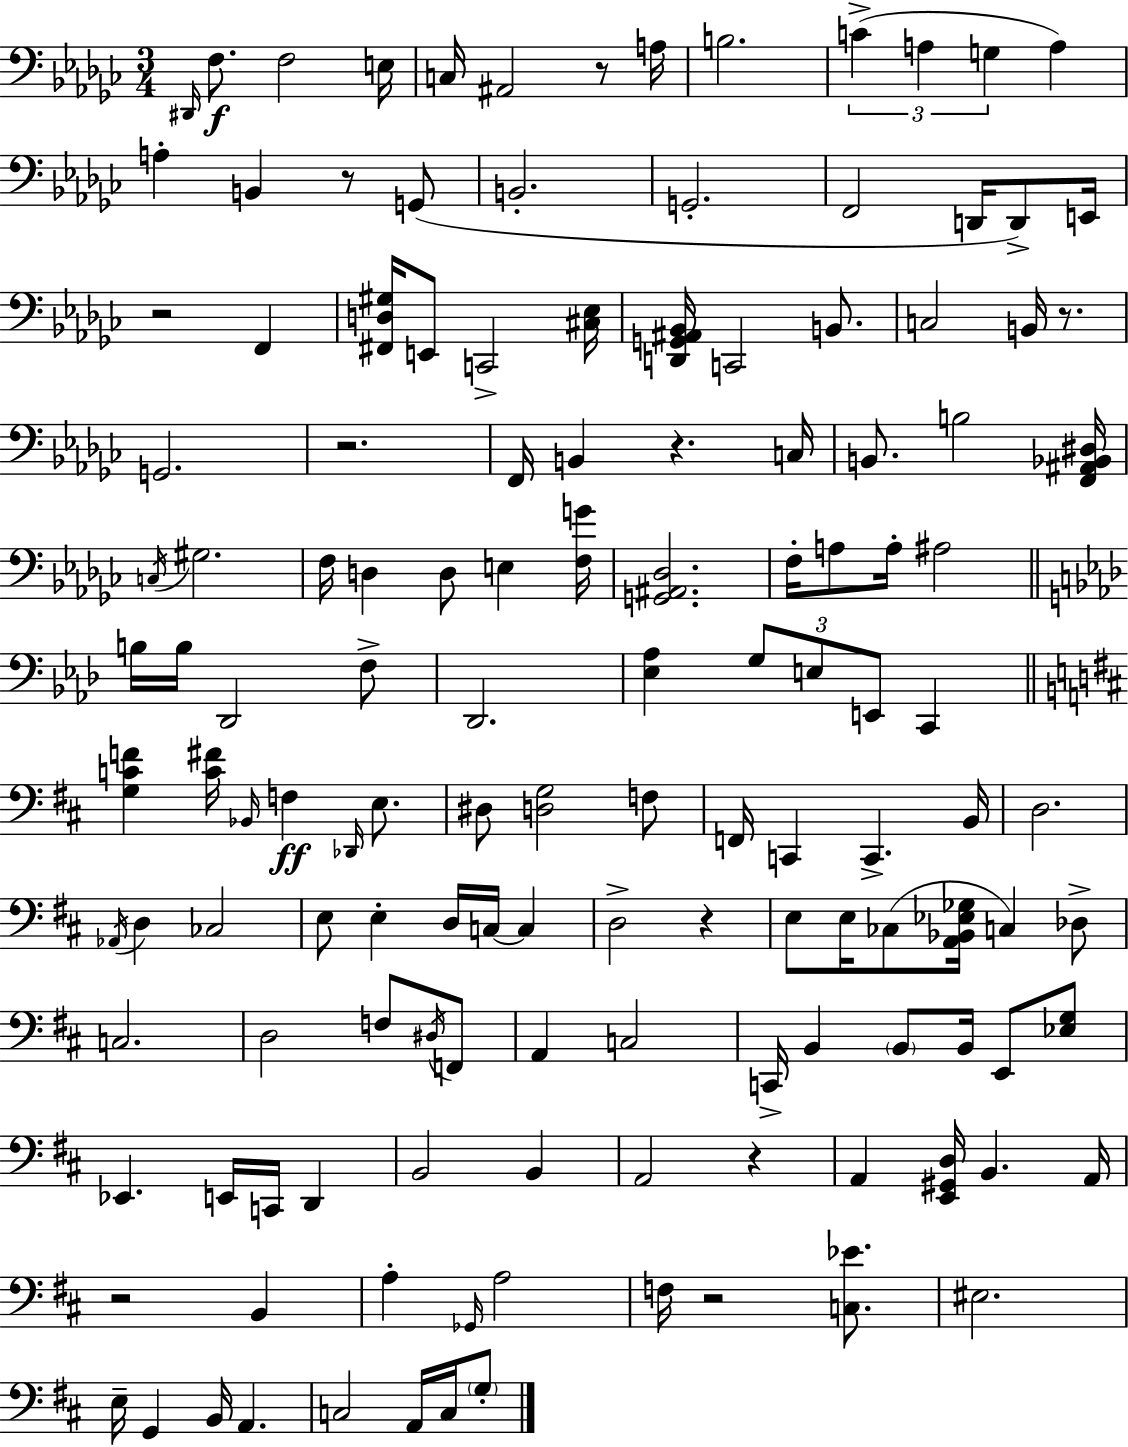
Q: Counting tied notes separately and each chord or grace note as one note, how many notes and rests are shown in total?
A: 138